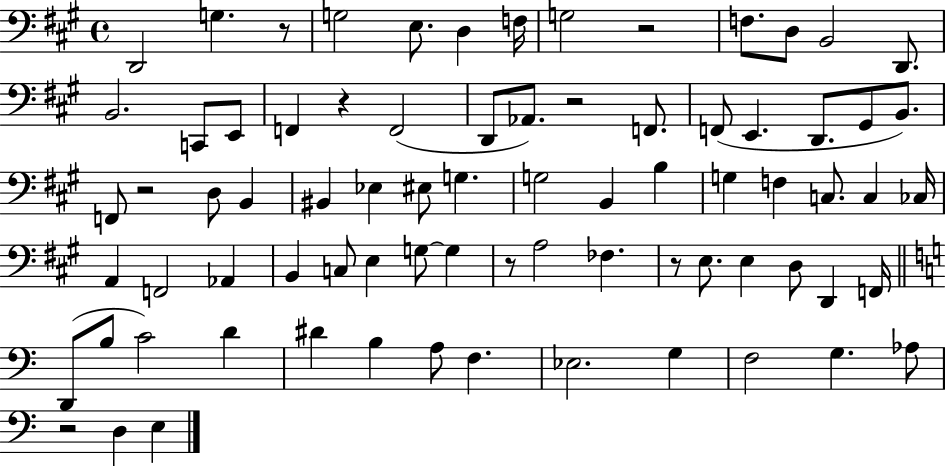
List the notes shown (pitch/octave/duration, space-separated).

D2/h G3/q. R/e G3/h E3/e. D3/q F3/s G3/h R/h F3/e. D3/e B2/h D2/e. B2/h. C2/e E2/e F2/q R/q F2/h D2/e Ab2/e. R/h F2/e. F2/e E2/q. D2/e. G#2/e B2/e. F2/e R/h D3/e B2/q B#2/q Eb3/q E#3/e G3/q. G3/h B2/q B3/q G3/q F3/q C3/e. C3/q Cb3/s A2/q F2/h Ab2/q B2/q C3/e E3/q G3/e G3/q R/e A3/h Fb3/q. R/e E3/e. E3/q D3/e D2/q F2/s D2/e B3/e C4/h D4/q D#4/q B3/q A3/e F3/q. Eb3/h. G3/q F3/h G3/q. Ab3/e R/h D3/q E3/q